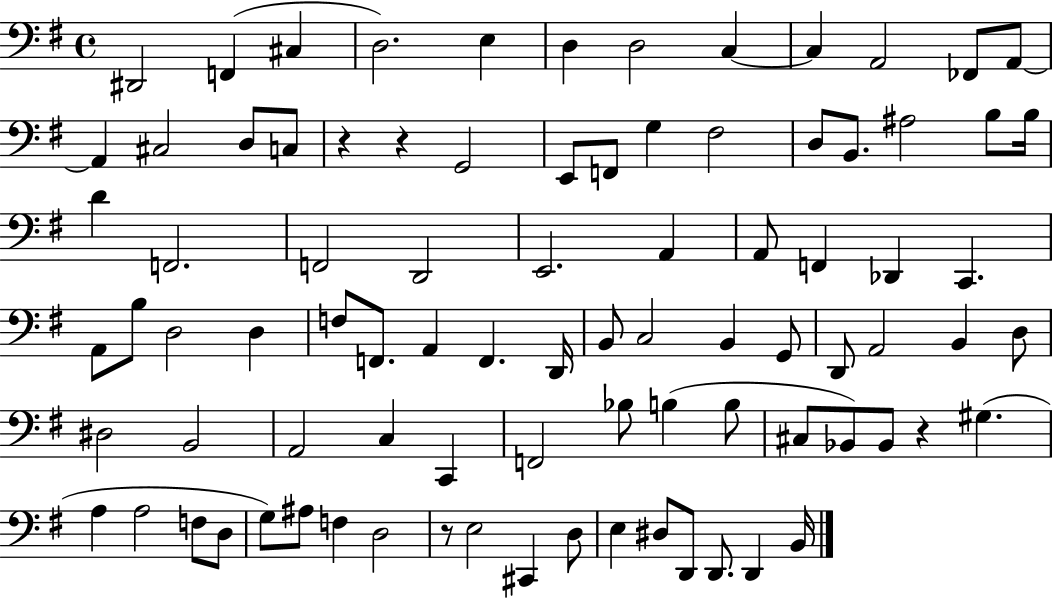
D#2/h F2/q C#3/q D3/h. E3/q D3/q D3/h C3/q C3/q A2/h Fb2/e A2/e A2/q C#3/h D3/e C3/e R/q R/q G2/h E2/e F2/e G3/q F#3/h D3/e B2/e. A#3/h B3/e B3/s D4/q F2/h. F2/h D2/h E2/h. A2/q A2/e F2/q Db2/q C2/q. A2/e B3/e D3/h D3/q F3/e F2/e. A2/q F2/q. D2/s B2/e C3/h B2/q G2/e D2/e A2/h B2/q D3/e D#3/h B2/h A2/h C3/q C2/q F2/h Bb3/e B3/q B3/e C#3/e Bb2/e Bb2/e R/q G#3/q. A3/q A3/h F3/e D3/e G3/e A#3/e F3/q D3/h R/e E3/h C#2/q D3/e E3/q D#3/e D2/e D2/e. D2/q B2/s